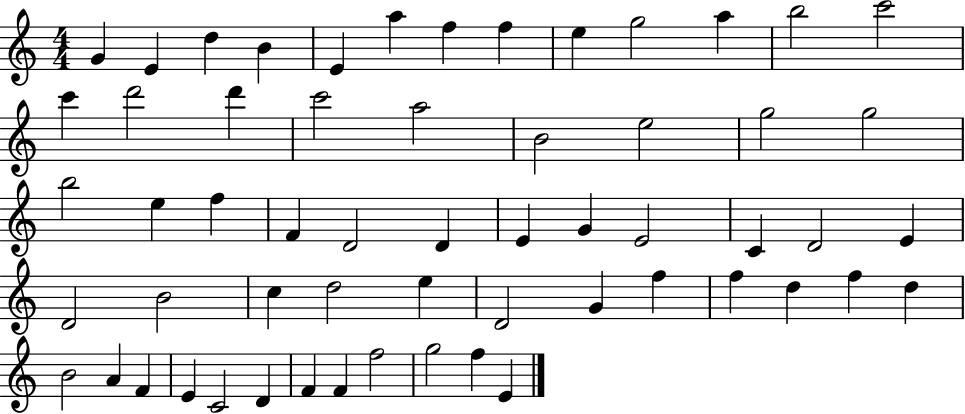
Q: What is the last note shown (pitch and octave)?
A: E4